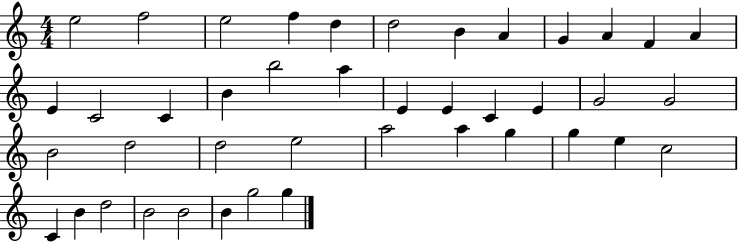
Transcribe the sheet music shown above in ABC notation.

X:1
T:
M:4/4
L:1/8
K:C
e4 f4 | e4 f2 d2 | d4 B2 A2 | G2 A2 F2 A2 |
E2 C4 C2 | B2 b4 a2 | E2 E2 C2 E2 | G4 G4 |
B4 d4 | d4 e4 | a4 a2 g2 | g2 e2 c4 |
C2 B2 d4 | B4 B4 | B2 g4 g2 |]